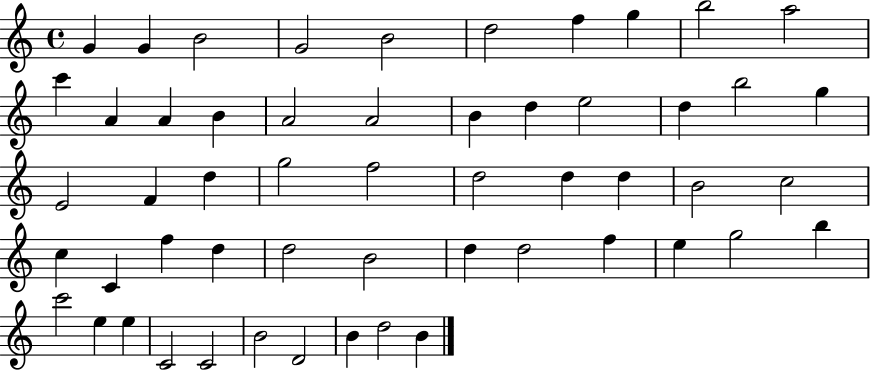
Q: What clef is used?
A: treble